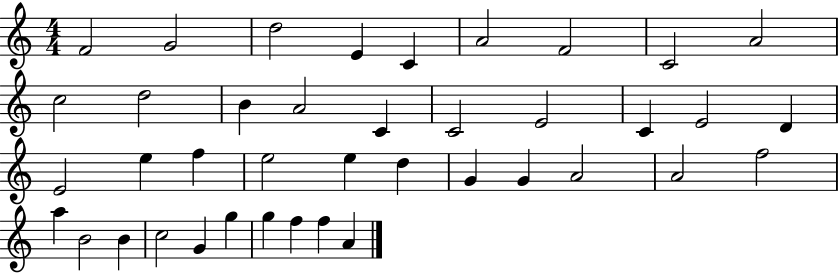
X:1
T:
M:4/4
L:1/8
K:C
F4 G4 | d4 E2 C2 | A4 F4 | C4 A4 |
c4 d4 | B2 A4 C2 | C4 E4 | C2 E4 D2 |
E4 e2 f2 | e4 e2 d2 | G2 G2 A4 | A4 f4 |
a2 B4 B2 | c4 G2 g2 | g2 f2 f2 A2 |]